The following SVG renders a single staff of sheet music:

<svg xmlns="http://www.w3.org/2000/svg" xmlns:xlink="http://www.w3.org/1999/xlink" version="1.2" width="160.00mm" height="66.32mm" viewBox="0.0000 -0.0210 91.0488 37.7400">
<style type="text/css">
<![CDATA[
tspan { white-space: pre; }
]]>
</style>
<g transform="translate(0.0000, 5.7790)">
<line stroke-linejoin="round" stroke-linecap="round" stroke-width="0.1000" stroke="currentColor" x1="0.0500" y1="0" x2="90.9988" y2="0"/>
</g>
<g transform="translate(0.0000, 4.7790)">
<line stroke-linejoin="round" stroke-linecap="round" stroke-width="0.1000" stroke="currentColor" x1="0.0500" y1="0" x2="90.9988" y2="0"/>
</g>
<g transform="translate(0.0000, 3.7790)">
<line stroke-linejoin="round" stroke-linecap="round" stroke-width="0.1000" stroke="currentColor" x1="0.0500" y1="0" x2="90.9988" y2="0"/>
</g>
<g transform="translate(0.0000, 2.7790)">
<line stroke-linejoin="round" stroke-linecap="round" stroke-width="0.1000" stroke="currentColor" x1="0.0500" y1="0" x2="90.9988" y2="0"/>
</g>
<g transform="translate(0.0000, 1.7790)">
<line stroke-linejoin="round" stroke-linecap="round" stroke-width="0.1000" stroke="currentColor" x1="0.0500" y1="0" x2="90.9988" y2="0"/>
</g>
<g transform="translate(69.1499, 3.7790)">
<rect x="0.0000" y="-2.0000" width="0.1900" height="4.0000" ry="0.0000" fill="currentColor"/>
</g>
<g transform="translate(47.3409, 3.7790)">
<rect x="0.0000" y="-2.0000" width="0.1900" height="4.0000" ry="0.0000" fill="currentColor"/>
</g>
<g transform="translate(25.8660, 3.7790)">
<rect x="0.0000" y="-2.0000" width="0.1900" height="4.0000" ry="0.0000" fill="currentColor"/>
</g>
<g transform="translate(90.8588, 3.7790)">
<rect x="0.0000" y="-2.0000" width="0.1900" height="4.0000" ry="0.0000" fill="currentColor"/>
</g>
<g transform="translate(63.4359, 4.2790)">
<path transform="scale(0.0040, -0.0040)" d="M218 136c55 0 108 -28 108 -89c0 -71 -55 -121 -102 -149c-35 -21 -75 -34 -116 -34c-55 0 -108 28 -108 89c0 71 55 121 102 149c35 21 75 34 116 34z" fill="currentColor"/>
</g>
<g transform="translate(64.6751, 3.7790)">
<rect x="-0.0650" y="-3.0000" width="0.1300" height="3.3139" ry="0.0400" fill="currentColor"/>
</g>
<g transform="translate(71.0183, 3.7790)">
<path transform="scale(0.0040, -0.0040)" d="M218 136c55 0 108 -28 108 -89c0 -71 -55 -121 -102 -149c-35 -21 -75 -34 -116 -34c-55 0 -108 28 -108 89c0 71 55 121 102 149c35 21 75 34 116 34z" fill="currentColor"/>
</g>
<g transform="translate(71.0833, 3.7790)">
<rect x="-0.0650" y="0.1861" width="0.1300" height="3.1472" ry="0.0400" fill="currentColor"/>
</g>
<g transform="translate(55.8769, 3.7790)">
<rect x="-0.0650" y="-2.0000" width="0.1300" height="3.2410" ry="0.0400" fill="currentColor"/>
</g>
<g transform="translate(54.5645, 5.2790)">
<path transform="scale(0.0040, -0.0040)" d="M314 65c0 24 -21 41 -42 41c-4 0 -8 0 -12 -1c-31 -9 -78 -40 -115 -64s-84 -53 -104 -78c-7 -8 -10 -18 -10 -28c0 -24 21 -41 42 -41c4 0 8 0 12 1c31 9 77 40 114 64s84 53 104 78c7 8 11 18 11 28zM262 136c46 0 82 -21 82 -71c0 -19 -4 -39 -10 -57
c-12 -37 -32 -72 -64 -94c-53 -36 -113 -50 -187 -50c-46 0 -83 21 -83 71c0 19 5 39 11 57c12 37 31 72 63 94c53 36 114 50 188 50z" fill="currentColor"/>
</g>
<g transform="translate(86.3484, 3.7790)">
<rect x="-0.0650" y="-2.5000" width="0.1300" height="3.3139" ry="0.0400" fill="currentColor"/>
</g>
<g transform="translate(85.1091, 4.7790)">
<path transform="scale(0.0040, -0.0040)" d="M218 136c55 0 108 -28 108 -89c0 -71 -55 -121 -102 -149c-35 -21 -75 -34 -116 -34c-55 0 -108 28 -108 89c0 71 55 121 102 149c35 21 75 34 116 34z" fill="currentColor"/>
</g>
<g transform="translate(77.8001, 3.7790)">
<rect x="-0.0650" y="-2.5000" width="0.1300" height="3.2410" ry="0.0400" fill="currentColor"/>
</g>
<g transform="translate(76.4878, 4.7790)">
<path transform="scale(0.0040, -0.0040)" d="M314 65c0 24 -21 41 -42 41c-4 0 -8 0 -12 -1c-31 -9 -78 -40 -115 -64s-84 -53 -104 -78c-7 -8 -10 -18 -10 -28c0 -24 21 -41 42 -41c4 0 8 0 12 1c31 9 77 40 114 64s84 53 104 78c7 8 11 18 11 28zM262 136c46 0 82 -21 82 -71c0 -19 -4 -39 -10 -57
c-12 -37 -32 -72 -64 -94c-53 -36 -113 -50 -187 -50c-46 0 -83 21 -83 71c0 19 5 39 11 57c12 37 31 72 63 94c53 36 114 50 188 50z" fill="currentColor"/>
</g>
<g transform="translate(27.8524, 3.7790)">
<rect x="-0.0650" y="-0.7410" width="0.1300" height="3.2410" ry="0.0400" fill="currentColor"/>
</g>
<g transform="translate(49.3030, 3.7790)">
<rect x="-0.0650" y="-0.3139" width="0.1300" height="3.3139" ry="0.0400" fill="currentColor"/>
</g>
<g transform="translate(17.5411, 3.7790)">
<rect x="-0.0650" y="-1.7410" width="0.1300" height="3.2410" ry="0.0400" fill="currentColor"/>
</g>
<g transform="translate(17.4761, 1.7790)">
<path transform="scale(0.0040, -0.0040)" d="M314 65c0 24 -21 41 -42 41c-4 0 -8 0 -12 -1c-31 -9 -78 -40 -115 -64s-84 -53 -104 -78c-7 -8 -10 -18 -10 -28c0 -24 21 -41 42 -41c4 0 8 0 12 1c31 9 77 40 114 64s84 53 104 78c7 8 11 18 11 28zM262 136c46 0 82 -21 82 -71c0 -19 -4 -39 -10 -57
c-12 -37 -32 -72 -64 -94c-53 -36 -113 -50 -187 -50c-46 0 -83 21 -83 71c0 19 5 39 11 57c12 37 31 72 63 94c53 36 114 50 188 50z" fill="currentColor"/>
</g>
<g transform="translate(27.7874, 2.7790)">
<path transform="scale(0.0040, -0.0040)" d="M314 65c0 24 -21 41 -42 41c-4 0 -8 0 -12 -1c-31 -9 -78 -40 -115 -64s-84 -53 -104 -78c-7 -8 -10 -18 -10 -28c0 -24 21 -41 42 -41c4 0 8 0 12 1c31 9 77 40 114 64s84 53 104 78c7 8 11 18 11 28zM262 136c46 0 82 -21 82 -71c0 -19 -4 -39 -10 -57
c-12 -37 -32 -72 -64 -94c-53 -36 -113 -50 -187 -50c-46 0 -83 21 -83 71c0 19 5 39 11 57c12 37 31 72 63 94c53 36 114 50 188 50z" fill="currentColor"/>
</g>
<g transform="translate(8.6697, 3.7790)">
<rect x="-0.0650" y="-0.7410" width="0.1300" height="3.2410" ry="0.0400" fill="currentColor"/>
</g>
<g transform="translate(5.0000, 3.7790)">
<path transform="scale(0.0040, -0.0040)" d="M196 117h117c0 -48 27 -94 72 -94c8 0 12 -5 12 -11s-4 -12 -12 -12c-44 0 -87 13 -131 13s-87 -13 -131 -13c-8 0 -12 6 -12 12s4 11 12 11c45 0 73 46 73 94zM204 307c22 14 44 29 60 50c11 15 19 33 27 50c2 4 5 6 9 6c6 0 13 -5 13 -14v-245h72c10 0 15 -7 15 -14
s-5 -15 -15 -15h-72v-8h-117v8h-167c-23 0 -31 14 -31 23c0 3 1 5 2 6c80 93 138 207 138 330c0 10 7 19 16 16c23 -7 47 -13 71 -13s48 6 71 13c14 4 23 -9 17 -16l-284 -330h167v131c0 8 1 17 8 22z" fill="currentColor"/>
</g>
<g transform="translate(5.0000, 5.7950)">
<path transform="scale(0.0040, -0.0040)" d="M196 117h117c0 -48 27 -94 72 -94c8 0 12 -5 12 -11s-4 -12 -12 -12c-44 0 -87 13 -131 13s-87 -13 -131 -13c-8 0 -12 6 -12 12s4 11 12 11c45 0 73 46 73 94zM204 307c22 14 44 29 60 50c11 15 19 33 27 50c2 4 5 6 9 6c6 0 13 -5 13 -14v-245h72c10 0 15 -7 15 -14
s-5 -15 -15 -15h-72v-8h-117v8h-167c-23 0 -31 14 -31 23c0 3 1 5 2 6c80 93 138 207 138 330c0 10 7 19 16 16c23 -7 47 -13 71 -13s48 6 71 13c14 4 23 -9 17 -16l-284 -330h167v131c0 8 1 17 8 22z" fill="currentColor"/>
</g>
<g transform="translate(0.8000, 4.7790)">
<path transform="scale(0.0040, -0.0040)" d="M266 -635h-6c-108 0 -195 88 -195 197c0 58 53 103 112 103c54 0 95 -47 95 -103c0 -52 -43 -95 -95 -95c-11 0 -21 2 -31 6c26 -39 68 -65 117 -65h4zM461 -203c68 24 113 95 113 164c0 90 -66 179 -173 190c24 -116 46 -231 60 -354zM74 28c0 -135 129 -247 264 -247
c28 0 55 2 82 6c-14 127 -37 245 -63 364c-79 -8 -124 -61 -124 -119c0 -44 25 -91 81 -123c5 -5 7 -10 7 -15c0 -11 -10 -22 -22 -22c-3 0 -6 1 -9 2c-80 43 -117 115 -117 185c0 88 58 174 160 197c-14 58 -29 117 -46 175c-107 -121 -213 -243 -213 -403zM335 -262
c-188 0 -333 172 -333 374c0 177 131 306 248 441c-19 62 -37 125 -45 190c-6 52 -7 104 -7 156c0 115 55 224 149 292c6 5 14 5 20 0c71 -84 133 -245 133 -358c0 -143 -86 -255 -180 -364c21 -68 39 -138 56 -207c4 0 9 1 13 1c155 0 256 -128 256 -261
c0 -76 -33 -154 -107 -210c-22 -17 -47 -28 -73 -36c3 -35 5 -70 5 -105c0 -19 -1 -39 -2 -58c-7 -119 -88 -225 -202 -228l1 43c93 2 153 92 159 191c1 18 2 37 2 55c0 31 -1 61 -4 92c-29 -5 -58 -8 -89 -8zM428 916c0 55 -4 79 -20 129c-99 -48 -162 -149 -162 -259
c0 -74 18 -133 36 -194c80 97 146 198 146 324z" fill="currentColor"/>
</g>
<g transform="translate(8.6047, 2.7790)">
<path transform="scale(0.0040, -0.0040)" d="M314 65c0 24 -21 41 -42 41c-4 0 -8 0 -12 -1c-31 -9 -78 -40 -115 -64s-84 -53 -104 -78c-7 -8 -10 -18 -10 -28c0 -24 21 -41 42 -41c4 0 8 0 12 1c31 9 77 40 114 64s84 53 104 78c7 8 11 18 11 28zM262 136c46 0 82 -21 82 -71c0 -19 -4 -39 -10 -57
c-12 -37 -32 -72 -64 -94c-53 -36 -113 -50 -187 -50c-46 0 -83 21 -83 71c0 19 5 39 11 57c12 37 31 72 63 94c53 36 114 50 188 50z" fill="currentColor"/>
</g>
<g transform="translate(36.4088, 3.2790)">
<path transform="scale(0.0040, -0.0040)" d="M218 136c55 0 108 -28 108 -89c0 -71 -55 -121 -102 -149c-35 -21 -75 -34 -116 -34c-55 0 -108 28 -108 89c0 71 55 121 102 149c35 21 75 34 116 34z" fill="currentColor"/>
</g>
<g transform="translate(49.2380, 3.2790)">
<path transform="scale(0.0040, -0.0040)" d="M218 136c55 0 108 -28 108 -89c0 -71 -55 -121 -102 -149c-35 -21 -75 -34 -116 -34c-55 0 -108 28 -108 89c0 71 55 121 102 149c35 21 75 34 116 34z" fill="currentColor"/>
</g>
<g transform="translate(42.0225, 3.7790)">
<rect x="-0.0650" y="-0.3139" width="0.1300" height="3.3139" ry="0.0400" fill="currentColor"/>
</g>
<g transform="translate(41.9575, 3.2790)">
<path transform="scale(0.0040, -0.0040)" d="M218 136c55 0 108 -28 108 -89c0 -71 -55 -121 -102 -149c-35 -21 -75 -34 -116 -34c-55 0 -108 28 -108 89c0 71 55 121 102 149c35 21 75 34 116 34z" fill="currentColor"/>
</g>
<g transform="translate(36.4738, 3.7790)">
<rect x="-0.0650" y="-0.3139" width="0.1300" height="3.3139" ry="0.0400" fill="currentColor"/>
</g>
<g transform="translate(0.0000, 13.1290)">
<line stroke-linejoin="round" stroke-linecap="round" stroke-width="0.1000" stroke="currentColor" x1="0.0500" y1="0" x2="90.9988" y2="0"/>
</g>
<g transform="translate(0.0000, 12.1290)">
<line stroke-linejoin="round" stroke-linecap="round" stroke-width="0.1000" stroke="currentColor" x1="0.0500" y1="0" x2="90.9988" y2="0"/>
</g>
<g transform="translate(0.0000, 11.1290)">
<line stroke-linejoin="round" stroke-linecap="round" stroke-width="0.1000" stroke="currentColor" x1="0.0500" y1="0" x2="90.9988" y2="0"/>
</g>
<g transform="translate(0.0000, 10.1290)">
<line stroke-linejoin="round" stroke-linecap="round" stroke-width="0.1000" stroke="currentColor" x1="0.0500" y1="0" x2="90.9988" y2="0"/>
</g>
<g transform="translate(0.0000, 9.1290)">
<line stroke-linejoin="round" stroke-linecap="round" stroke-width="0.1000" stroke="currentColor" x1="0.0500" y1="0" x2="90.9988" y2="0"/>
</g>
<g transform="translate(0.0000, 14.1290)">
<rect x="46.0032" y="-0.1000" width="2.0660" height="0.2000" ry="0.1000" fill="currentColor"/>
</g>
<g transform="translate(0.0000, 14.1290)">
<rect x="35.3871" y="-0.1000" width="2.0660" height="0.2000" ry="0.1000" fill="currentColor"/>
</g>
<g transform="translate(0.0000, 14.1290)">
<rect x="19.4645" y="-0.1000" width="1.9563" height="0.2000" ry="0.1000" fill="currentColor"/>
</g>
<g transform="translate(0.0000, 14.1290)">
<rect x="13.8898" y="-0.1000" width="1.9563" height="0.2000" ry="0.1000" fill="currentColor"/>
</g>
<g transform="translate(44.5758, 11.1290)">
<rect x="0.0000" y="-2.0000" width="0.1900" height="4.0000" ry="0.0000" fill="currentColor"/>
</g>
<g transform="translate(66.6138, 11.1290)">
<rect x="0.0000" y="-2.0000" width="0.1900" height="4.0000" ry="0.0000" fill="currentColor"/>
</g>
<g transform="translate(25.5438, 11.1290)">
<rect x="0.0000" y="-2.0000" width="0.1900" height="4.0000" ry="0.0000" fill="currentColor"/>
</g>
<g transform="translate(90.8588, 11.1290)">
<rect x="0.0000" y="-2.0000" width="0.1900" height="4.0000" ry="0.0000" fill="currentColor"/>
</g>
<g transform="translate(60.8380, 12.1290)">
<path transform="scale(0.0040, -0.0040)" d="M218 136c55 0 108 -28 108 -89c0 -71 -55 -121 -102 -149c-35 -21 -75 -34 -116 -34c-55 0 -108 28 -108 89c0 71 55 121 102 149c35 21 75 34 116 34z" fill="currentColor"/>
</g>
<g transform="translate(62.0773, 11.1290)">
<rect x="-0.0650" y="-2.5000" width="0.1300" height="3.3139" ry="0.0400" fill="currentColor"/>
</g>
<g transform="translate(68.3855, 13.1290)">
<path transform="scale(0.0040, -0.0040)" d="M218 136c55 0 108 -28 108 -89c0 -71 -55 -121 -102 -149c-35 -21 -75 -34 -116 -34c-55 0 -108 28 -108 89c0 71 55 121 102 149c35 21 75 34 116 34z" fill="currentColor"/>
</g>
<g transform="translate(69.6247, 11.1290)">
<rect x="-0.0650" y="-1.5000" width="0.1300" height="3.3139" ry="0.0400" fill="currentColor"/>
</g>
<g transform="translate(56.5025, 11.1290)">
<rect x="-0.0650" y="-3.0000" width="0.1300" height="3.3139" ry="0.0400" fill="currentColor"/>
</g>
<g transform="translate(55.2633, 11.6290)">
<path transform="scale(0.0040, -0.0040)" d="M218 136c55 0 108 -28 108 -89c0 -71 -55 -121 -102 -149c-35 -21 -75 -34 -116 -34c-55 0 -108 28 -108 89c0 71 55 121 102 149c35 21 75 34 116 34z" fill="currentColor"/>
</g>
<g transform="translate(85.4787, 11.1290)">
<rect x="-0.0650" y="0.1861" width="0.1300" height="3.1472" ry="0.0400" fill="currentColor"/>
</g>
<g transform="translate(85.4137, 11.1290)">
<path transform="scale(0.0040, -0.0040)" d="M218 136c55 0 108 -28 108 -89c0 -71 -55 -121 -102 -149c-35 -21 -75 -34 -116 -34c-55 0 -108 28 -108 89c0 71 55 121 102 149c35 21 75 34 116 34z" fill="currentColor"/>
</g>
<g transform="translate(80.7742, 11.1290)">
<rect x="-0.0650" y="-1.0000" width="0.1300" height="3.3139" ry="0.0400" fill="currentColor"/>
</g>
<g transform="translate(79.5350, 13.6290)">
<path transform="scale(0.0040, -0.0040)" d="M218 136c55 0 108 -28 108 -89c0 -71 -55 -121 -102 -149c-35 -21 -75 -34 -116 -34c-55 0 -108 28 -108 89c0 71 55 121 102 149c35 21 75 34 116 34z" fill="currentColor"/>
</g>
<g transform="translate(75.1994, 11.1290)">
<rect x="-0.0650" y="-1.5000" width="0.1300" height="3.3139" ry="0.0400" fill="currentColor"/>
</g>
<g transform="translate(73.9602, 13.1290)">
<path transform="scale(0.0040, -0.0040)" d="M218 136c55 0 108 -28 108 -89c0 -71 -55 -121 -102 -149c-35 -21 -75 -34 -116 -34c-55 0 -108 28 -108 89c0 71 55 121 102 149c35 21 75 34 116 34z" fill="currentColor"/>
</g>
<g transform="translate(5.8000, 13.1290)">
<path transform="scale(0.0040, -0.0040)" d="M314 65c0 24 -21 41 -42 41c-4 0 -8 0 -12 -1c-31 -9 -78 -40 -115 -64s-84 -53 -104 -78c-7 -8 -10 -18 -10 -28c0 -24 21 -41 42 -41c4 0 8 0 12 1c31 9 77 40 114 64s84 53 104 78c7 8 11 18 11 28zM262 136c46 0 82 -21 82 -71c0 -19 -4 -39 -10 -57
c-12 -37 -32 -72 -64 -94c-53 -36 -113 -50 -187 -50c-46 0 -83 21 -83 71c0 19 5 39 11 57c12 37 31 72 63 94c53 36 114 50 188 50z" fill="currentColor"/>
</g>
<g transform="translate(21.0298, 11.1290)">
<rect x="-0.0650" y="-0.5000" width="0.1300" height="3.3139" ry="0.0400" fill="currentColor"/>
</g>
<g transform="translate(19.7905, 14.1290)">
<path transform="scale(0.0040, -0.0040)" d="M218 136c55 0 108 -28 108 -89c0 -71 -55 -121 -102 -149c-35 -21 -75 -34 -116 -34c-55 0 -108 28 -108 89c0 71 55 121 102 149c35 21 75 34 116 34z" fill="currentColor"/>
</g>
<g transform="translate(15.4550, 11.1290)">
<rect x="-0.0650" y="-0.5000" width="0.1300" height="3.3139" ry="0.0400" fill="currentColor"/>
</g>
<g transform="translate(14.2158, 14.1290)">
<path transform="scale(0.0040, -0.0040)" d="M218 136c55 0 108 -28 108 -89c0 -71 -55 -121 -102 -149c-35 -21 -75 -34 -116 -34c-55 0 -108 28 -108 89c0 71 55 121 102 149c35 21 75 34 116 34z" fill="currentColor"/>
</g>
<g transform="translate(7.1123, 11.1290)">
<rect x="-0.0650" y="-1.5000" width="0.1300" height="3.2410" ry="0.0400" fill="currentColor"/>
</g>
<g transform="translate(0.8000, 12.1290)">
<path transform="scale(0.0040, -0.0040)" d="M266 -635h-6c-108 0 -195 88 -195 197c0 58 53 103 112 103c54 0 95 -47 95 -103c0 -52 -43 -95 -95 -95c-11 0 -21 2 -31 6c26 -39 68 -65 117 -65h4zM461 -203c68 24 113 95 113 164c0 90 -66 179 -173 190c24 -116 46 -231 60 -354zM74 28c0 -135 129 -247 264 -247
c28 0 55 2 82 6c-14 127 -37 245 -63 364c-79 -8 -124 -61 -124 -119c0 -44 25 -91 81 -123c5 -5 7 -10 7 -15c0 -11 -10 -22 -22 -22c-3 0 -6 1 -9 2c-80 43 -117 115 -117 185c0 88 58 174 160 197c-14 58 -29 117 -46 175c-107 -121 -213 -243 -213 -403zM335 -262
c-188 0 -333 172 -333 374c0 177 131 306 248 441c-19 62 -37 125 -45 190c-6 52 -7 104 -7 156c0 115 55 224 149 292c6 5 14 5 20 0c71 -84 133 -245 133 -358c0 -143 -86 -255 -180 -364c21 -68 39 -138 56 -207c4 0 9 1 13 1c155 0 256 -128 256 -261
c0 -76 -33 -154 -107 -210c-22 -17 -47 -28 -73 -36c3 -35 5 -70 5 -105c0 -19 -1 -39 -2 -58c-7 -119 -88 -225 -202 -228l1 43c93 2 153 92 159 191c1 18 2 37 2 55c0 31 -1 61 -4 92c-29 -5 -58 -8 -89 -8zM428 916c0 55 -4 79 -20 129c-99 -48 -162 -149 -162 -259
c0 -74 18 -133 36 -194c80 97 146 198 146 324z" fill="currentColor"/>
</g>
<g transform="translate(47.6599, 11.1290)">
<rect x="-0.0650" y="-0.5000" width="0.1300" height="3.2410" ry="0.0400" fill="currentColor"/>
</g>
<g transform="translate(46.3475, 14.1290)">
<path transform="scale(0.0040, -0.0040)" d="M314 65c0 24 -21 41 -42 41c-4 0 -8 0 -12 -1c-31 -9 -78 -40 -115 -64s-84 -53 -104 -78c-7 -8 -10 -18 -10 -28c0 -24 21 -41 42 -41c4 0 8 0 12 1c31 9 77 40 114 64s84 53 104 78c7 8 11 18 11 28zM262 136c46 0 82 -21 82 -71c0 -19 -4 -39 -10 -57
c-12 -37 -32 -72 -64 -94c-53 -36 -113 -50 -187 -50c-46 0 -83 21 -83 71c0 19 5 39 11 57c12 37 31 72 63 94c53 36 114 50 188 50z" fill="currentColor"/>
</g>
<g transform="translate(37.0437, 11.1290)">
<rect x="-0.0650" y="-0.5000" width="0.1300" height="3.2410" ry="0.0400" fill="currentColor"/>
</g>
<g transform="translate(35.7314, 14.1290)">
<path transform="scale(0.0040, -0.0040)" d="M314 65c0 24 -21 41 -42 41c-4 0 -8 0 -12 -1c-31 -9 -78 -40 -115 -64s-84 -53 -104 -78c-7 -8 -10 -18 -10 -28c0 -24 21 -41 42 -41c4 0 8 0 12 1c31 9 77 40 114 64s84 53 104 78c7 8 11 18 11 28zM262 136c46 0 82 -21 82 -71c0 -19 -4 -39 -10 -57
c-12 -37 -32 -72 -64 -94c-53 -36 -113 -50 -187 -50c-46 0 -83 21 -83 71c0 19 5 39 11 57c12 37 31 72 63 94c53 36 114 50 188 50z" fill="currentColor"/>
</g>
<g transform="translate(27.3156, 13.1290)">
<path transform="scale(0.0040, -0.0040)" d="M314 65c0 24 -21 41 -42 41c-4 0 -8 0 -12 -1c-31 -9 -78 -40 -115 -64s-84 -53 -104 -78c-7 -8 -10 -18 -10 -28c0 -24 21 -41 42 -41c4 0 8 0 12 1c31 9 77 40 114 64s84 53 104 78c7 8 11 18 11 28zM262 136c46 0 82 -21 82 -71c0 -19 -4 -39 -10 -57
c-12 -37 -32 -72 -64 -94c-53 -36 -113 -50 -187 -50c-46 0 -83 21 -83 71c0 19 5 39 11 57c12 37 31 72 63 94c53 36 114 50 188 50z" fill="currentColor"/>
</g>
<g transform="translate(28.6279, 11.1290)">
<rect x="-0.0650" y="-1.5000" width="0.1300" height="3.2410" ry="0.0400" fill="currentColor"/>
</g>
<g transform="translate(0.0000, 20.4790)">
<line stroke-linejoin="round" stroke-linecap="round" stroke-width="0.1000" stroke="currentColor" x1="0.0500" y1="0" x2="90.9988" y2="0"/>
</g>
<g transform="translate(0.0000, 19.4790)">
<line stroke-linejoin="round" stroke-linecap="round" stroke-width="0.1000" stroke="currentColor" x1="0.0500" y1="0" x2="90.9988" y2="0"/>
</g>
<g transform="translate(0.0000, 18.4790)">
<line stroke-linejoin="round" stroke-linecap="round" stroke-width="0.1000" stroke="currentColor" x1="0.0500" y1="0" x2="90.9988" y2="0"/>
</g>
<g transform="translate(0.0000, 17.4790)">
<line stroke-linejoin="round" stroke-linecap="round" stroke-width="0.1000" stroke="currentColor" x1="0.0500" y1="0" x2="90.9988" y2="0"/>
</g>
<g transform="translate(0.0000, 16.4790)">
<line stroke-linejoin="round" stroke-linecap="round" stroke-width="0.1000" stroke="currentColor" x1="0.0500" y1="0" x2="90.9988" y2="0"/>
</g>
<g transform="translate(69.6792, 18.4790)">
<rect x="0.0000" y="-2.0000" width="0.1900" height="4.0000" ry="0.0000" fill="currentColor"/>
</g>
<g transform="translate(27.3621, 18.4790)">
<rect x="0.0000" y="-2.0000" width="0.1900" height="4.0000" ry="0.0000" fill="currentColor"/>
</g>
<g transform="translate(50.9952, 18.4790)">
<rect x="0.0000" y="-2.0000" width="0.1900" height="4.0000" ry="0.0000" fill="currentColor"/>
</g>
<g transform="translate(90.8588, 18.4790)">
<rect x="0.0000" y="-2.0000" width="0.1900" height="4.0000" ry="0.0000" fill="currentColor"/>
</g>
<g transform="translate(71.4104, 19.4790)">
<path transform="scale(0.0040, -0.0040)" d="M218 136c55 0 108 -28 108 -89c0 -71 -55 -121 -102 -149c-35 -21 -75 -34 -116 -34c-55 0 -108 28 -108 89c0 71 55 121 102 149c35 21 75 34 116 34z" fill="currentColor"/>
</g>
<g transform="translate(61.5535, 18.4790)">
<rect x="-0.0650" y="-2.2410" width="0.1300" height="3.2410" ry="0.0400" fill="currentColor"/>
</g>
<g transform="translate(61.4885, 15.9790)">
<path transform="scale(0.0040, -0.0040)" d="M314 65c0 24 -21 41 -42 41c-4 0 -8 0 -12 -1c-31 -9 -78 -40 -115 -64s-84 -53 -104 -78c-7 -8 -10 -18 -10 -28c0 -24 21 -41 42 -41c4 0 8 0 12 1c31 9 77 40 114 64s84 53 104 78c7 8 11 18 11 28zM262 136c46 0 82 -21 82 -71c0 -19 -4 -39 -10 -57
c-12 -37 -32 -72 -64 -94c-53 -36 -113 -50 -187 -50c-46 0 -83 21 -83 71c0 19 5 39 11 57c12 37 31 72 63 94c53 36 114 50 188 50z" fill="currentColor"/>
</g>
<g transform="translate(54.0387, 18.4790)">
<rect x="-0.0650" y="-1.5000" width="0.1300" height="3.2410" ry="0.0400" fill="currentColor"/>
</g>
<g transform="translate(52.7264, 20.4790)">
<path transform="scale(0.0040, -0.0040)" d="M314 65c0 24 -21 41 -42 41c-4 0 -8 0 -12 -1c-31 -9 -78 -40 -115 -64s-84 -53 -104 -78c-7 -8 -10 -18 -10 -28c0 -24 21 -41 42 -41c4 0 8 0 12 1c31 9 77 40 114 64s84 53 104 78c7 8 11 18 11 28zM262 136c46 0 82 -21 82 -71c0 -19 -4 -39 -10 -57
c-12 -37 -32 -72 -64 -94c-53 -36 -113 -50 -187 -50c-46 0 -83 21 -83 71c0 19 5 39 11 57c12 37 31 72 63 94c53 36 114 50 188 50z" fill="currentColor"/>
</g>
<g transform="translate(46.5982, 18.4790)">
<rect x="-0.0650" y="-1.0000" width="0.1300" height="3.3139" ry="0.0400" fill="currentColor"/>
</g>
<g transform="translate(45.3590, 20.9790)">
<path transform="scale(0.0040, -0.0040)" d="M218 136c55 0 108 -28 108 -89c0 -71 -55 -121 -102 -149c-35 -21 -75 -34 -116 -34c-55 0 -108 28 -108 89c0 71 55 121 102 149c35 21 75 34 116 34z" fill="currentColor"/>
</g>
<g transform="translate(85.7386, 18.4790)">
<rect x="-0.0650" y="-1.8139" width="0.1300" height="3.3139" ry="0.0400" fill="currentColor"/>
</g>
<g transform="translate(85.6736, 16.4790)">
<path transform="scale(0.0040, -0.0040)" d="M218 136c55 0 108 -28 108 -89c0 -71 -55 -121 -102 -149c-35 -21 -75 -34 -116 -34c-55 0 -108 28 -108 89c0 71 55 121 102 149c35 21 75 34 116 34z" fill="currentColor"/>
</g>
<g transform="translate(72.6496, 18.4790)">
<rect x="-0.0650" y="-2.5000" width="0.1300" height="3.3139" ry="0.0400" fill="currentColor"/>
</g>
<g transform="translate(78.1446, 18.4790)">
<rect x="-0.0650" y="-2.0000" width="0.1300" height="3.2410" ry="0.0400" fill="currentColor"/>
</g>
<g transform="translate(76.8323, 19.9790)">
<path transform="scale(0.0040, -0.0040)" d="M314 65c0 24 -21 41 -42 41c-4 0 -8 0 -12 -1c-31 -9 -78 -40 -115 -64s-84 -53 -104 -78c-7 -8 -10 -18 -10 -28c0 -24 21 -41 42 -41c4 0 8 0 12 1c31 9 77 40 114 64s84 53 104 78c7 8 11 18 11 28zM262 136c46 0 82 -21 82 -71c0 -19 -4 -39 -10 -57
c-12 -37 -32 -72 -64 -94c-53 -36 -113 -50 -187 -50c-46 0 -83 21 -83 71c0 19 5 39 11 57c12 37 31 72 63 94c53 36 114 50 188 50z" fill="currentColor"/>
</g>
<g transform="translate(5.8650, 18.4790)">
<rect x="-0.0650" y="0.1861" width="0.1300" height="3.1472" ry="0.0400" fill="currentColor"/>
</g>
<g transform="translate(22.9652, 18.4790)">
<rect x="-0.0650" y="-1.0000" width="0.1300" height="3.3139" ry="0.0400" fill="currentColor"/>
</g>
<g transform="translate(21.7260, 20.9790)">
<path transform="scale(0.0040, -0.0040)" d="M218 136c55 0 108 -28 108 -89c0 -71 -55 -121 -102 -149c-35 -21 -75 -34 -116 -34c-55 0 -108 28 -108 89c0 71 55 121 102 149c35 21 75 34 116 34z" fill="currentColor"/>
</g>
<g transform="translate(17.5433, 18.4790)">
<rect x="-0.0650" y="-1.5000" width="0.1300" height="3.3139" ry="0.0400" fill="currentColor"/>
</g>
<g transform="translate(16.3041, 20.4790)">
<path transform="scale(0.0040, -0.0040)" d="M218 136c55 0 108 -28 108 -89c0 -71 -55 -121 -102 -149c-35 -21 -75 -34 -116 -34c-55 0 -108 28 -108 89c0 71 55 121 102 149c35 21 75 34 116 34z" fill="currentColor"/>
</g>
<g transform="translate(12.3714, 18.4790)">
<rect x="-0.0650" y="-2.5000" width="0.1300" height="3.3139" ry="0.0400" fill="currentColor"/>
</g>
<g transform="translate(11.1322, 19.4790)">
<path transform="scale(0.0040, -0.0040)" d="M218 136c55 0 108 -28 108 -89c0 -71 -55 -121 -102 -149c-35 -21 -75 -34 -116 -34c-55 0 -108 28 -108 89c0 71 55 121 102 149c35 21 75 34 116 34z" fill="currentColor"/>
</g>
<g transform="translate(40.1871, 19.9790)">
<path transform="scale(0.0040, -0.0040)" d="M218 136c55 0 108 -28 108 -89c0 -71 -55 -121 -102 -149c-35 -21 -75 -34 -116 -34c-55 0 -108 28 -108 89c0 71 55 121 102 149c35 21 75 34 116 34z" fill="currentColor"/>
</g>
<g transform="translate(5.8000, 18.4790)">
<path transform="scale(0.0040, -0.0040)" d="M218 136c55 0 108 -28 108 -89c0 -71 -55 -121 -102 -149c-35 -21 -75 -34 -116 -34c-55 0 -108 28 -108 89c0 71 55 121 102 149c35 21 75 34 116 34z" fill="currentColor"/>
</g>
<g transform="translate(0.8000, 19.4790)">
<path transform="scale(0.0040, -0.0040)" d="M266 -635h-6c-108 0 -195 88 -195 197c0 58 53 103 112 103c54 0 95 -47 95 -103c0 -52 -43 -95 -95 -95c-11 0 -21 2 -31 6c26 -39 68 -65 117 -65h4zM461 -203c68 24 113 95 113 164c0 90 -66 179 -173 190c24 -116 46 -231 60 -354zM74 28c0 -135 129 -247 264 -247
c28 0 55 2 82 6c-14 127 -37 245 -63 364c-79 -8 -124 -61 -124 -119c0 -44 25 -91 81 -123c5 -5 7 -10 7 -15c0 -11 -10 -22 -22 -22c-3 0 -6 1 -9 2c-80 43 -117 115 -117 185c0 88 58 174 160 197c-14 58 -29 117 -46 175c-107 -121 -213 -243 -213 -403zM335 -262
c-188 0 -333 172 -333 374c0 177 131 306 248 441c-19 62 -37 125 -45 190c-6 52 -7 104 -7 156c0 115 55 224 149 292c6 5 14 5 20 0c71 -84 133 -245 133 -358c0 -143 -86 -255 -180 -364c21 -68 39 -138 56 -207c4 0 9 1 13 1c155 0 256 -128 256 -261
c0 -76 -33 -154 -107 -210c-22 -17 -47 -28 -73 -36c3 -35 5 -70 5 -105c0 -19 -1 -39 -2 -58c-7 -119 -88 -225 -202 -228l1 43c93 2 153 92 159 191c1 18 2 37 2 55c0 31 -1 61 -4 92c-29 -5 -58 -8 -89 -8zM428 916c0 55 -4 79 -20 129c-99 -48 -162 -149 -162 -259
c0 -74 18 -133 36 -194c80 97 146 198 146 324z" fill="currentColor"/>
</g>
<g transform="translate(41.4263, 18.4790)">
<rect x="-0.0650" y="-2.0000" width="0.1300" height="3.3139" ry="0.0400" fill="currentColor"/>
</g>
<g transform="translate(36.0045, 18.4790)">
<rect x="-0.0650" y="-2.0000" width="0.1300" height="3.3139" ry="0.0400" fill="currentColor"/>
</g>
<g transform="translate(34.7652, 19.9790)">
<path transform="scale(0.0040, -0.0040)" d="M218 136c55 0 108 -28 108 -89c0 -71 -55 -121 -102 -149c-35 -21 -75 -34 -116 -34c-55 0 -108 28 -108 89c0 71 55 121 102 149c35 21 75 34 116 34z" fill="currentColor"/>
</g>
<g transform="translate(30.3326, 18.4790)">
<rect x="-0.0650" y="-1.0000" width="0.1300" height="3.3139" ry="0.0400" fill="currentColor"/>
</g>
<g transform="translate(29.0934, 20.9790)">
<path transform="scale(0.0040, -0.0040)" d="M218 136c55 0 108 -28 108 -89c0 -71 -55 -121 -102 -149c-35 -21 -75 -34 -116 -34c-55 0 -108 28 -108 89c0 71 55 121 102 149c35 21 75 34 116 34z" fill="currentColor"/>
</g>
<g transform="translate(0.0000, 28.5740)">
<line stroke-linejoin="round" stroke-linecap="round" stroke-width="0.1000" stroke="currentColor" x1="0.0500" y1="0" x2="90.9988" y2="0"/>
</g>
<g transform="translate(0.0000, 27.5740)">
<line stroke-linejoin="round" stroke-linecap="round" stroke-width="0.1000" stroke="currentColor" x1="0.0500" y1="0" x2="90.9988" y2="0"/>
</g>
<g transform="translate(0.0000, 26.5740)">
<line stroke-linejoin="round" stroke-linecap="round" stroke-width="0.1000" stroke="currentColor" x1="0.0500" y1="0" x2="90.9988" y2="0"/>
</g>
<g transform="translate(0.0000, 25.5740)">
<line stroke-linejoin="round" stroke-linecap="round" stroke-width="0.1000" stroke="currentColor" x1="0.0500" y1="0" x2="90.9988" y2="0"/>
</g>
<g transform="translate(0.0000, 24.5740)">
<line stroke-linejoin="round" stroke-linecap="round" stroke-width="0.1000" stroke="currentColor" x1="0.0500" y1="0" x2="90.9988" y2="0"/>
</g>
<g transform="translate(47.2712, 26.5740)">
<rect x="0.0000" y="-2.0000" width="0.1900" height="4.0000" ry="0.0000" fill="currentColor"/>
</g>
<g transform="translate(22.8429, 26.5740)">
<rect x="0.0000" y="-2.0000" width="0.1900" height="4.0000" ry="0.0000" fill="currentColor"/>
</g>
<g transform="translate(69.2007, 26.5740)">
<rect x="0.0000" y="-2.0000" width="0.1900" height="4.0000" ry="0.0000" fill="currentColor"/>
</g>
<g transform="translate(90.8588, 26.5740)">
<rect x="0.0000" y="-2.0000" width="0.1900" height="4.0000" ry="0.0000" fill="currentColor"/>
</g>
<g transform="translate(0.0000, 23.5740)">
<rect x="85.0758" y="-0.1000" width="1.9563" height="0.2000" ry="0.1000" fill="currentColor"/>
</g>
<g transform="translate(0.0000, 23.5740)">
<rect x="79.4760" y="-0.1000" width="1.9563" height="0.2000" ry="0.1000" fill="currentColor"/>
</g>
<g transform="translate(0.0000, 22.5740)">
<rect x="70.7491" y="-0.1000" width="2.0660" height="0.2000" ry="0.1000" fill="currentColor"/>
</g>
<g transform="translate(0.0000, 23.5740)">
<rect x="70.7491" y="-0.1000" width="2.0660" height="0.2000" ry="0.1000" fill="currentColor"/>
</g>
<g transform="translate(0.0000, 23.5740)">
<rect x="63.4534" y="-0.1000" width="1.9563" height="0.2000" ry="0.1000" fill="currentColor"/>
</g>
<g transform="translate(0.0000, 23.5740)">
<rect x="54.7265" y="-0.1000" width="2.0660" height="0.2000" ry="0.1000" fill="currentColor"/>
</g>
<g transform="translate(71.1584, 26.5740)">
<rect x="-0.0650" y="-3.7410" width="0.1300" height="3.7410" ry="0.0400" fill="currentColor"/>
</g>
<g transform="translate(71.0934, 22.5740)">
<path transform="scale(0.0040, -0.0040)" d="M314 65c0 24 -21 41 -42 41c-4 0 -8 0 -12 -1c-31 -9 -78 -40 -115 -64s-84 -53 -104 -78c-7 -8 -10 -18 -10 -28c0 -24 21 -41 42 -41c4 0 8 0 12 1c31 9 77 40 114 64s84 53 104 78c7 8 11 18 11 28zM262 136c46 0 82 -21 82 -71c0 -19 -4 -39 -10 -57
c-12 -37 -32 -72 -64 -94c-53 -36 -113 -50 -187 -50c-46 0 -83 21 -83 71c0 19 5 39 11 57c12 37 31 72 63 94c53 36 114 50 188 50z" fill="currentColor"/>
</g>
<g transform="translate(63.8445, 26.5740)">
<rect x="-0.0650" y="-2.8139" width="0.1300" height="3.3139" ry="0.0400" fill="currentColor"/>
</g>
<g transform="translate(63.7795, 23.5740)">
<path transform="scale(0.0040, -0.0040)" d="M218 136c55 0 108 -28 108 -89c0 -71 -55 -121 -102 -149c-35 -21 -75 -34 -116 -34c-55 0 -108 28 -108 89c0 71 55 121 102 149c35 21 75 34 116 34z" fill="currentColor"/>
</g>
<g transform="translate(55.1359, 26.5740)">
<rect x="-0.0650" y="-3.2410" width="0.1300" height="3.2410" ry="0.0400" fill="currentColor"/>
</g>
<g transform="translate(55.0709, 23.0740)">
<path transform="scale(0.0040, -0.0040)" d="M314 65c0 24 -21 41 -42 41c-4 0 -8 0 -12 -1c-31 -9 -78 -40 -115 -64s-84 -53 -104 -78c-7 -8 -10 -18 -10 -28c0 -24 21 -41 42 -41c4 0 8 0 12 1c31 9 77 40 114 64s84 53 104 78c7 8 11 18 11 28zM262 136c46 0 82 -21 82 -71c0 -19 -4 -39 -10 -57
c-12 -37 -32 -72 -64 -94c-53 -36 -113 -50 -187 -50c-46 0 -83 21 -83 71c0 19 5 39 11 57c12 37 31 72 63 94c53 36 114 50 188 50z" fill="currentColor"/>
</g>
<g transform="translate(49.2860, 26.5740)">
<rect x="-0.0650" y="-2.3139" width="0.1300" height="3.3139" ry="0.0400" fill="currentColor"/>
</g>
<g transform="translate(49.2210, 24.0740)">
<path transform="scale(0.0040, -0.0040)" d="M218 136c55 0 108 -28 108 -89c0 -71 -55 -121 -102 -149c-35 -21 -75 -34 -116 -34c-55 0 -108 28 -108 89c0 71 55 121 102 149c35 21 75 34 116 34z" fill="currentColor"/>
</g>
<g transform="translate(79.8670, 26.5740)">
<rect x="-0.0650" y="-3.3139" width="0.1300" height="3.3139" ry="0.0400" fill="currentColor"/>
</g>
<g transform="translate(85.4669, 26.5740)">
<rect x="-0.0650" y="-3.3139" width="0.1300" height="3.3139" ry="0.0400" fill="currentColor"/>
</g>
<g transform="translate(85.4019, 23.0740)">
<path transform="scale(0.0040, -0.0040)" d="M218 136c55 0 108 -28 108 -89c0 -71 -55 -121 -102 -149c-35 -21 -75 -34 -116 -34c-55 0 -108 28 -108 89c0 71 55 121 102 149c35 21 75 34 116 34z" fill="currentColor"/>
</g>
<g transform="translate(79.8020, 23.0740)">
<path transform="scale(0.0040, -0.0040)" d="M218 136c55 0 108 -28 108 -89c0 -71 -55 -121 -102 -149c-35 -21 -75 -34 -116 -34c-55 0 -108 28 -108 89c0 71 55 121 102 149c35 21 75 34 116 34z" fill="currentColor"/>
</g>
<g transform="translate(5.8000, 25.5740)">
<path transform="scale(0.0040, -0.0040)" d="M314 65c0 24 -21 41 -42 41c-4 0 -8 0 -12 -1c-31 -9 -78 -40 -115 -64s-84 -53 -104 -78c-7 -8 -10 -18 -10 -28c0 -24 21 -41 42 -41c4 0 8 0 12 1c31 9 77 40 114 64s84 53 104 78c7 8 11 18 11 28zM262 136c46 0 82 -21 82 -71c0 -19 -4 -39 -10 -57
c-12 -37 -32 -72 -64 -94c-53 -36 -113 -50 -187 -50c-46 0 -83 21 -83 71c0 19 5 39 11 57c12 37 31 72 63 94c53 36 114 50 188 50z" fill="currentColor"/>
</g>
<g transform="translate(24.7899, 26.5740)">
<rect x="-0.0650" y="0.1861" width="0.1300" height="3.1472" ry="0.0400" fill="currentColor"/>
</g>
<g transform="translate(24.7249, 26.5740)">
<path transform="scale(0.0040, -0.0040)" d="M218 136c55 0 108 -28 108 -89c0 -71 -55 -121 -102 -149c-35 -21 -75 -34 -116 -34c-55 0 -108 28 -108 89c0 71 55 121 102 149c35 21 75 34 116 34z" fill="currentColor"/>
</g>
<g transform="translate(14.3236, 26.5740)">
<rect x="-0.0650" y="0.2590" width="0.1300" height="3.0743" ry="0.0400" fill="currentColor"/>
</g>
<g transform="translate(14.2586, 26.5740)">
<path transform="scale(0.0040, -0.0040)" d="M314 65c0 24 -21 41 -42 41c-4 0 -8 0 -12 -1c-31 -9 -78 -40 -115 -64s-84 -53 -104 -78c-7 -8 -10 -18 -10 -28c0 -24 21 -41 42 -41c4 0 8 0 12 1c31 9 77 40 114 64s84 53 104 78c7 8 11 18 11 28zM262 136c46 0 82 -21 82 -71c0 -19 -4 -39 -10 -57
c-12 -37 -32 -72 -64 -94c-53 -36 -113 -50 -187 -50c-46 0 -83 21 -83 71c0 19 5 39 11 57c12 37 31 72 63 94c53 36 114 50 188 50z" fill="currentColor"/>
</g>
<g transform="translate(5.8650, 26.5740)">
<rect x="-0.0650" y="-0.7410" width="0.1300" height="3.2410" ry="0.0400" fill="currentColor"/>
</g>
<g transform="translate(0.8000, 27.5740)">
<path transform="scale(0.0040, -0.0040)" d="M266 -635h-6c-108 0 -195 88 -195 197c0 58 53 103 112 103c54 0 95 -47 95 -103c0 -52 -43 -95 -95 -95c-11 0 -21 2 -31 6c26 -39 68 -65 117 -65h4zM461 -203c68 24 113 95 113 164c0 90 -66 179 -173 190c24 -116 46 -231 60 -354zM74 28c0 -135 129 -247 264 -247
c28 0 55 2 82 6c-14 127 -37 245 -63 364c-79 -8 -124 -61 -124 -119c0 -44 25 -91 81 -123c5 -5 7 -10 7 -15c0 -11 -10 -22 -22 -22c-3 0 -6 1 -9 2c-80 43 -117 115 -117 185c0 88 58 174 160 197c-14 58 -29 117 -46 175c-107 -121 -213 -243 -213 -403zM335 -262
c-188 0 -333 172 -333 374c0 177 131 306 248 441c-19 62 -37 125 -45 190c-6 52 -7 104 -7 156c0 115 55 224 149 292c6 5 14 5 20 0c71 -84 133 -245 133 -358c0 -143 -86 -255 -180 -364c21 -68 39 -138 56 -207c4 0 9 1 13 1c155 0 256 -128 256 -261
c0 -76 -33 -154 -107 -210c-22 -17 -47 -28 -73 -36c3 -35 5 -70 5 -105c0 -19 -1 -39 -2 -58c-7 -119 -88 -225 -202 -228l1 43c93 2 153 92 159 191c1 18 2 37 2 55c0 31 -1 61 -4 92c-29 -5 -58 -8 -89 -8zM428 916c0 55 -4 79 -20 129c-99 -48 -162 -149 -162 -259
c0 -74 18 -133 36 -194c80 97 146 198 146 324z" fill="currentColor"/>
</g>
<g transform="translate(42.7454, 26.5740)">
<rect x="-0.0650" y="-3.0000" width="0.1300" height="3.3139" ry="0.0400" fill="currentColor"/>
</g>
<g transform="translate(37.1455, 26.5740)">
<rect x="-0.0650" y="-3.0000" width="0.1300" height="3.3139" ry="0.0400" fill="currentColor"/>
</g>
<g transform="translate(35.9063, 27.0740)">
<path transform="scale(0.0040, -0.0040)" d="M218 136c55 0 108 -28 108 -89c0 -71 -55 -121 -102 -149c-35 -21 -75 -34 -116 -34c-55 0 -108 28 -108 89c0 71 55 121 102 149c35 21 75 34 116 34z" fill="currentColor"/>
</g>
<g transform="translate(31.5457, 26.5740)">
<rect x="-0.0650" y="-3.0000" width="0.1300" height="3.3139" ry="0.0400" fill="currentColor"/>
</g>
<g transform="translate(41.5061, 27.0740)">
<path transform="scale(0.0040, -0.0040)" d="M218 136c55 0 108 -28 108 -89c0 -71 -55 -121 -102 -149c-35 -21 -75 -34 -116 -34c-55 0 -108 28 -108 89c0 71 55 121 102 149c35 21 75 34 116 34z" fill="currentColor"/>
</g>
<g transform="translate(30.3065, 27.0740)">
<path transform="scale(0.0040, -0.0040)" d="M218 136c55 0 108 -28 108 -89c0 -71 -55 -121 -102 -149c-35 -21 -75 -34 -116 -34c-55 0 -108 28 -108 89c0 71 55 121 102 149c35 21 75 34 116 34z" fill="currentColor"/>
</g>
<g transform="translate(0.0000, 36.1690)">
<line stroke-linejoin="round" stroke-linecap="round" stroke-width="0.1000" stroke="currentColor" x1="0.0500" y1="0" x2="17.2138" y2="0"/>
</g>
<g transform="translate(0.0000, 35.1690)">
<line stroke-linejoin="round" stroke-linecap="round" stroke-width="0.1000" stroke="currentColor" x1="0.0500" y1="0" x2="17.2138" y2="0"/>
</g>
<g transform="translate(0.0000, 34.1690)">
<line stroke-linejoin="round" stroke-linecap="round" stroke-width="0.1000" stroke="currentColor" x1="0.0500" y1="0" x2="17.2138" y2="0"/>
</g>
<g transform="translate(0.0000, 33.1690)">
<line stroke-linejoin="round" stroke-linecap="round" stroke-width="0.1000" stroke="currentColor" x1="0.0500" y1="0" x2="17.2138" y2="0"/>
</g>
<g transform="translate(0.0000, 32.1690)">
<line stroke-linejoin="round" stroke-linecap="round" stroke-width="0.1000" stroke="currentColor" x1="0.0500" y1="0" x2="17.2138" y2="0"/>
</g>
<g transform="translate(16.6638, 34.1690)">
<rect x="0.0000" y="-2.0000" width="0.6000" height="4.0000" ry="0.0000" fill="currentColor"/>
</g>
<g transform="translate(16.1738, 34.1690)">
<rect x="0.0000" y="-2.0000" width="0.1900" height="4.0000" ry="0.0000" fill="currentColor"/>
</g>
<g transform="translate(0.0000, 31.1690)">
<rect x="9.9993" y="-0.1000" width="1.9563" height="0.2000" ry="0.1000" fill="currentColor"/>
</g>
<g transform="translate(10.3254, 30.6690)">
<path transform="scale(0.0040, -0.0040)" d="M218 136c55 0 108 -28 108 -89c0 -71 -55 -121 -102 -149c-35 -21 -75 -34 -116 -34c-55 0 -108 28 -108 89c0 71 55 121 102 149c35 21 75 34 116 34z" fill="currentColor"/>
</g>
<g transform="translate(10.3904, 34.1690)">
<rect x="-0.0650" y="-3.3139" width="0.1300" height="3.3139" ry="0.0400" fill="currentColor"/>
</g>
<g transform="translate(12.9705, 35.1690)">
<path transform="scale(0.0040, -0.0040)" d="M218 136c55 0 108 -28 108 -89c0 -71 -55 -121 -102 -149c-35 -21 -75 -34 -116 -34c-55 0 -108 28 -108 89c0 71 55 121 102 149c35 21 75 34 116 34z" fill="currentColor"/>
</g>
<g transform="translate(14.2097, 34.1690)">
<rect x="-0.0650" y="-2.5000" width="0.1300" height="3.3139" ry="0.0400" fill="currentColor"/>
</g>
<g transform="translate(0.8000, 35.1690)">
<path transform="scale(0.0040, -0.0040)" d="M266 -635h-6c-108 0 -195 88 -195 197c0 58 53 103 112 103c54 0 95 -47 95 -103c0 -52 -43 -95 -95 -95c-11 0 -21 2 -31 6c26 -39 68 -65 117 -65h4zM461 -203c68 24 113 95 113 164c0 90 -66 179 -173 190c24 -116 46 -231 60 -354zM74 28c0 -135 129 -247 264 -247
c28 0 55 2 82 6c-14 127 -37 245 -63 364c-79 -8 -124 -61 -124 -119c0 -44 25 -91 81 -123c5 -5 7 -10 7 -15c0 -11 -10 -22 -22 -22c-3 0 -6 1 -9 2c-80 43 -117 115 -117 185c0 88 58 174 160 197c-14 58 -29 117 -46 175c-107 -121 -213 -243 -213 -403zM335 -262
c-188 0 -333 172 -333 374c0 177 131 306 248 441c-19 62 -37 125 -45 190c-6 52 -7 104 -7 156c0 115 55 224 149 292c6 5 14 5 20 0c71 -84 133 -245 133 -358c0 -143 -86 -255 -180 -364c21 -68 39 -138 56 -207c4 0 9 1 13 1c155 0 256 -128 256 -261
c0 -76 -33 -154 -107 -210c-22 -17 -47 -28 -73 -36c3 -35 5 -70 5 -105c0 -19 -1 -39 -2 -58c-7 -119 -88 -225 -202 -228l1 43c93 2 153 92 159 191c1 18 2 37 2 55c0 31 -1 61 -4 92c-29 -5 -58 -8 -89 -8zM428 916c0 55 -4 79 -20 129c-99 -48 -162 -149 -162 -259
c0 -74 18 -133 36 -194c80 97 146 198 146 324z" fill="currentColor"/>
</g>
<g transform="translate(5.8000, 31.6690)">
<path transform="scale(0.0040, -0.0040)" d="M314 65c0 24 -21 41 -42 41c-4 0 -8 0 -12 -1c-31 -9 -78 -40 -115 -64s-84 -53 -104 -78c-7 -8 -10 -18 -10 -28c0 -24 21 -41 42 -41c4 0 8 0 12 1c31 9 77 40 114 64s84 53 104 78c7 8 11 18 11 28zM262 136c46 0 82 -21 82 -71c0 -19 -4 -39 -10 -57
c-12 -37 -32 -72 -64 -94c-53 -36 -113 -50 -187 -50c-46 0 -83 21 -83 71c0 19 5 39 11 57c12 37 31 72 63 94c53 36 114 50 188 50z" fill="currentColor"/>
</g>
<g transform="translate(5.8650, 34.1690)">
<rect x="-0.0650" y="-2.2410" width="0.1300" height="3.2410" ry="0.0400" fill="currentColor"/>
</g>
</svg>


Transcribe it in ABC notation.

X:1
T:
M:4/4
L:1/8
K:C
d4 f4 | d4 c2 c2 | c2 F4 A2 | B2 G4 G2 |
E4 C2 C2 | E4 C4 | C4 A2 G2 | E2 E2 D2 B2 |
B2 G2 E2 D2 | D2 F2 F2 D2 | E4 g4 | G2 F4 f2 |
d4 B4 | B2 A2 A2 A2 | g2 b4 a2 | c'4 b2 b2 |
g4 b2 G2 |]